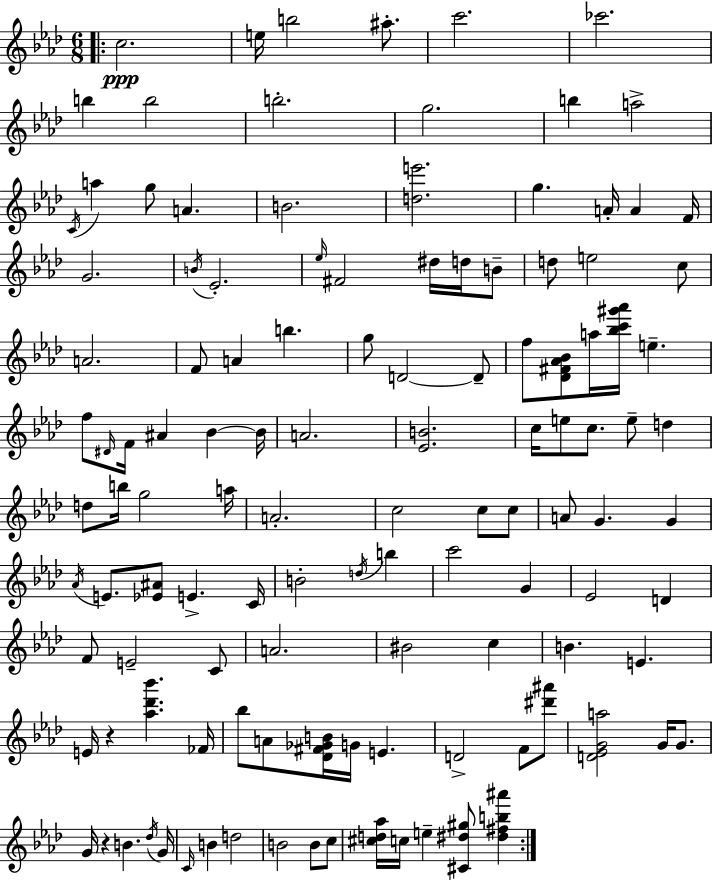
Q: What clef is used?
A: treble